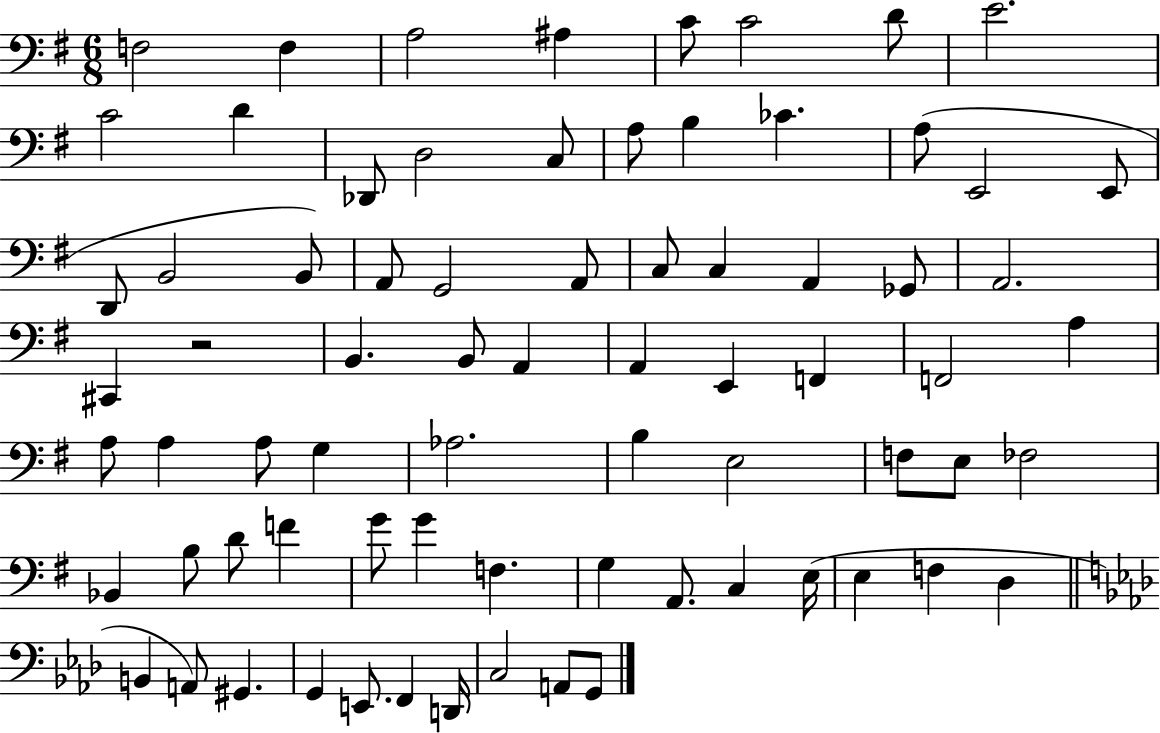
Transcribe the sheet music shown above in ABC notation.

X:1
T:
M:6/8
L:1/8
K:G clef=bass
=F,4 =F,2 | A,4 ^A,2 | C C4 D | E6 |
C4 D2 | _D,, =D,4 C, | A, B,2 _C3 | (A, E,,4 E,, |
D,, B,,4 B,,) | A,, G,,4 A,, | C, C,2 A,,2 _G,, | A,,6 |
^C,,2 z4 | B,,3 B,, A,,2 | A,,2 E,,2 =F,,2 | =F,,4 A,2 |
A, A,2 A, G,2 | _A,6 | B,2 E,4 | =F, E, _F,4 |
_B,,2 =B, D =F2 | G G2 =F,3 | G,2 A,,3/2 C,2 (E,/2 | E,2 =F,2 D,2 ||
K:Ab clef=bass
=B,,2 =A,,) ^G,,3 | G,,2 =E,,3/2 F,,2 =D,,/2 | C,4 =A,, G,, |]